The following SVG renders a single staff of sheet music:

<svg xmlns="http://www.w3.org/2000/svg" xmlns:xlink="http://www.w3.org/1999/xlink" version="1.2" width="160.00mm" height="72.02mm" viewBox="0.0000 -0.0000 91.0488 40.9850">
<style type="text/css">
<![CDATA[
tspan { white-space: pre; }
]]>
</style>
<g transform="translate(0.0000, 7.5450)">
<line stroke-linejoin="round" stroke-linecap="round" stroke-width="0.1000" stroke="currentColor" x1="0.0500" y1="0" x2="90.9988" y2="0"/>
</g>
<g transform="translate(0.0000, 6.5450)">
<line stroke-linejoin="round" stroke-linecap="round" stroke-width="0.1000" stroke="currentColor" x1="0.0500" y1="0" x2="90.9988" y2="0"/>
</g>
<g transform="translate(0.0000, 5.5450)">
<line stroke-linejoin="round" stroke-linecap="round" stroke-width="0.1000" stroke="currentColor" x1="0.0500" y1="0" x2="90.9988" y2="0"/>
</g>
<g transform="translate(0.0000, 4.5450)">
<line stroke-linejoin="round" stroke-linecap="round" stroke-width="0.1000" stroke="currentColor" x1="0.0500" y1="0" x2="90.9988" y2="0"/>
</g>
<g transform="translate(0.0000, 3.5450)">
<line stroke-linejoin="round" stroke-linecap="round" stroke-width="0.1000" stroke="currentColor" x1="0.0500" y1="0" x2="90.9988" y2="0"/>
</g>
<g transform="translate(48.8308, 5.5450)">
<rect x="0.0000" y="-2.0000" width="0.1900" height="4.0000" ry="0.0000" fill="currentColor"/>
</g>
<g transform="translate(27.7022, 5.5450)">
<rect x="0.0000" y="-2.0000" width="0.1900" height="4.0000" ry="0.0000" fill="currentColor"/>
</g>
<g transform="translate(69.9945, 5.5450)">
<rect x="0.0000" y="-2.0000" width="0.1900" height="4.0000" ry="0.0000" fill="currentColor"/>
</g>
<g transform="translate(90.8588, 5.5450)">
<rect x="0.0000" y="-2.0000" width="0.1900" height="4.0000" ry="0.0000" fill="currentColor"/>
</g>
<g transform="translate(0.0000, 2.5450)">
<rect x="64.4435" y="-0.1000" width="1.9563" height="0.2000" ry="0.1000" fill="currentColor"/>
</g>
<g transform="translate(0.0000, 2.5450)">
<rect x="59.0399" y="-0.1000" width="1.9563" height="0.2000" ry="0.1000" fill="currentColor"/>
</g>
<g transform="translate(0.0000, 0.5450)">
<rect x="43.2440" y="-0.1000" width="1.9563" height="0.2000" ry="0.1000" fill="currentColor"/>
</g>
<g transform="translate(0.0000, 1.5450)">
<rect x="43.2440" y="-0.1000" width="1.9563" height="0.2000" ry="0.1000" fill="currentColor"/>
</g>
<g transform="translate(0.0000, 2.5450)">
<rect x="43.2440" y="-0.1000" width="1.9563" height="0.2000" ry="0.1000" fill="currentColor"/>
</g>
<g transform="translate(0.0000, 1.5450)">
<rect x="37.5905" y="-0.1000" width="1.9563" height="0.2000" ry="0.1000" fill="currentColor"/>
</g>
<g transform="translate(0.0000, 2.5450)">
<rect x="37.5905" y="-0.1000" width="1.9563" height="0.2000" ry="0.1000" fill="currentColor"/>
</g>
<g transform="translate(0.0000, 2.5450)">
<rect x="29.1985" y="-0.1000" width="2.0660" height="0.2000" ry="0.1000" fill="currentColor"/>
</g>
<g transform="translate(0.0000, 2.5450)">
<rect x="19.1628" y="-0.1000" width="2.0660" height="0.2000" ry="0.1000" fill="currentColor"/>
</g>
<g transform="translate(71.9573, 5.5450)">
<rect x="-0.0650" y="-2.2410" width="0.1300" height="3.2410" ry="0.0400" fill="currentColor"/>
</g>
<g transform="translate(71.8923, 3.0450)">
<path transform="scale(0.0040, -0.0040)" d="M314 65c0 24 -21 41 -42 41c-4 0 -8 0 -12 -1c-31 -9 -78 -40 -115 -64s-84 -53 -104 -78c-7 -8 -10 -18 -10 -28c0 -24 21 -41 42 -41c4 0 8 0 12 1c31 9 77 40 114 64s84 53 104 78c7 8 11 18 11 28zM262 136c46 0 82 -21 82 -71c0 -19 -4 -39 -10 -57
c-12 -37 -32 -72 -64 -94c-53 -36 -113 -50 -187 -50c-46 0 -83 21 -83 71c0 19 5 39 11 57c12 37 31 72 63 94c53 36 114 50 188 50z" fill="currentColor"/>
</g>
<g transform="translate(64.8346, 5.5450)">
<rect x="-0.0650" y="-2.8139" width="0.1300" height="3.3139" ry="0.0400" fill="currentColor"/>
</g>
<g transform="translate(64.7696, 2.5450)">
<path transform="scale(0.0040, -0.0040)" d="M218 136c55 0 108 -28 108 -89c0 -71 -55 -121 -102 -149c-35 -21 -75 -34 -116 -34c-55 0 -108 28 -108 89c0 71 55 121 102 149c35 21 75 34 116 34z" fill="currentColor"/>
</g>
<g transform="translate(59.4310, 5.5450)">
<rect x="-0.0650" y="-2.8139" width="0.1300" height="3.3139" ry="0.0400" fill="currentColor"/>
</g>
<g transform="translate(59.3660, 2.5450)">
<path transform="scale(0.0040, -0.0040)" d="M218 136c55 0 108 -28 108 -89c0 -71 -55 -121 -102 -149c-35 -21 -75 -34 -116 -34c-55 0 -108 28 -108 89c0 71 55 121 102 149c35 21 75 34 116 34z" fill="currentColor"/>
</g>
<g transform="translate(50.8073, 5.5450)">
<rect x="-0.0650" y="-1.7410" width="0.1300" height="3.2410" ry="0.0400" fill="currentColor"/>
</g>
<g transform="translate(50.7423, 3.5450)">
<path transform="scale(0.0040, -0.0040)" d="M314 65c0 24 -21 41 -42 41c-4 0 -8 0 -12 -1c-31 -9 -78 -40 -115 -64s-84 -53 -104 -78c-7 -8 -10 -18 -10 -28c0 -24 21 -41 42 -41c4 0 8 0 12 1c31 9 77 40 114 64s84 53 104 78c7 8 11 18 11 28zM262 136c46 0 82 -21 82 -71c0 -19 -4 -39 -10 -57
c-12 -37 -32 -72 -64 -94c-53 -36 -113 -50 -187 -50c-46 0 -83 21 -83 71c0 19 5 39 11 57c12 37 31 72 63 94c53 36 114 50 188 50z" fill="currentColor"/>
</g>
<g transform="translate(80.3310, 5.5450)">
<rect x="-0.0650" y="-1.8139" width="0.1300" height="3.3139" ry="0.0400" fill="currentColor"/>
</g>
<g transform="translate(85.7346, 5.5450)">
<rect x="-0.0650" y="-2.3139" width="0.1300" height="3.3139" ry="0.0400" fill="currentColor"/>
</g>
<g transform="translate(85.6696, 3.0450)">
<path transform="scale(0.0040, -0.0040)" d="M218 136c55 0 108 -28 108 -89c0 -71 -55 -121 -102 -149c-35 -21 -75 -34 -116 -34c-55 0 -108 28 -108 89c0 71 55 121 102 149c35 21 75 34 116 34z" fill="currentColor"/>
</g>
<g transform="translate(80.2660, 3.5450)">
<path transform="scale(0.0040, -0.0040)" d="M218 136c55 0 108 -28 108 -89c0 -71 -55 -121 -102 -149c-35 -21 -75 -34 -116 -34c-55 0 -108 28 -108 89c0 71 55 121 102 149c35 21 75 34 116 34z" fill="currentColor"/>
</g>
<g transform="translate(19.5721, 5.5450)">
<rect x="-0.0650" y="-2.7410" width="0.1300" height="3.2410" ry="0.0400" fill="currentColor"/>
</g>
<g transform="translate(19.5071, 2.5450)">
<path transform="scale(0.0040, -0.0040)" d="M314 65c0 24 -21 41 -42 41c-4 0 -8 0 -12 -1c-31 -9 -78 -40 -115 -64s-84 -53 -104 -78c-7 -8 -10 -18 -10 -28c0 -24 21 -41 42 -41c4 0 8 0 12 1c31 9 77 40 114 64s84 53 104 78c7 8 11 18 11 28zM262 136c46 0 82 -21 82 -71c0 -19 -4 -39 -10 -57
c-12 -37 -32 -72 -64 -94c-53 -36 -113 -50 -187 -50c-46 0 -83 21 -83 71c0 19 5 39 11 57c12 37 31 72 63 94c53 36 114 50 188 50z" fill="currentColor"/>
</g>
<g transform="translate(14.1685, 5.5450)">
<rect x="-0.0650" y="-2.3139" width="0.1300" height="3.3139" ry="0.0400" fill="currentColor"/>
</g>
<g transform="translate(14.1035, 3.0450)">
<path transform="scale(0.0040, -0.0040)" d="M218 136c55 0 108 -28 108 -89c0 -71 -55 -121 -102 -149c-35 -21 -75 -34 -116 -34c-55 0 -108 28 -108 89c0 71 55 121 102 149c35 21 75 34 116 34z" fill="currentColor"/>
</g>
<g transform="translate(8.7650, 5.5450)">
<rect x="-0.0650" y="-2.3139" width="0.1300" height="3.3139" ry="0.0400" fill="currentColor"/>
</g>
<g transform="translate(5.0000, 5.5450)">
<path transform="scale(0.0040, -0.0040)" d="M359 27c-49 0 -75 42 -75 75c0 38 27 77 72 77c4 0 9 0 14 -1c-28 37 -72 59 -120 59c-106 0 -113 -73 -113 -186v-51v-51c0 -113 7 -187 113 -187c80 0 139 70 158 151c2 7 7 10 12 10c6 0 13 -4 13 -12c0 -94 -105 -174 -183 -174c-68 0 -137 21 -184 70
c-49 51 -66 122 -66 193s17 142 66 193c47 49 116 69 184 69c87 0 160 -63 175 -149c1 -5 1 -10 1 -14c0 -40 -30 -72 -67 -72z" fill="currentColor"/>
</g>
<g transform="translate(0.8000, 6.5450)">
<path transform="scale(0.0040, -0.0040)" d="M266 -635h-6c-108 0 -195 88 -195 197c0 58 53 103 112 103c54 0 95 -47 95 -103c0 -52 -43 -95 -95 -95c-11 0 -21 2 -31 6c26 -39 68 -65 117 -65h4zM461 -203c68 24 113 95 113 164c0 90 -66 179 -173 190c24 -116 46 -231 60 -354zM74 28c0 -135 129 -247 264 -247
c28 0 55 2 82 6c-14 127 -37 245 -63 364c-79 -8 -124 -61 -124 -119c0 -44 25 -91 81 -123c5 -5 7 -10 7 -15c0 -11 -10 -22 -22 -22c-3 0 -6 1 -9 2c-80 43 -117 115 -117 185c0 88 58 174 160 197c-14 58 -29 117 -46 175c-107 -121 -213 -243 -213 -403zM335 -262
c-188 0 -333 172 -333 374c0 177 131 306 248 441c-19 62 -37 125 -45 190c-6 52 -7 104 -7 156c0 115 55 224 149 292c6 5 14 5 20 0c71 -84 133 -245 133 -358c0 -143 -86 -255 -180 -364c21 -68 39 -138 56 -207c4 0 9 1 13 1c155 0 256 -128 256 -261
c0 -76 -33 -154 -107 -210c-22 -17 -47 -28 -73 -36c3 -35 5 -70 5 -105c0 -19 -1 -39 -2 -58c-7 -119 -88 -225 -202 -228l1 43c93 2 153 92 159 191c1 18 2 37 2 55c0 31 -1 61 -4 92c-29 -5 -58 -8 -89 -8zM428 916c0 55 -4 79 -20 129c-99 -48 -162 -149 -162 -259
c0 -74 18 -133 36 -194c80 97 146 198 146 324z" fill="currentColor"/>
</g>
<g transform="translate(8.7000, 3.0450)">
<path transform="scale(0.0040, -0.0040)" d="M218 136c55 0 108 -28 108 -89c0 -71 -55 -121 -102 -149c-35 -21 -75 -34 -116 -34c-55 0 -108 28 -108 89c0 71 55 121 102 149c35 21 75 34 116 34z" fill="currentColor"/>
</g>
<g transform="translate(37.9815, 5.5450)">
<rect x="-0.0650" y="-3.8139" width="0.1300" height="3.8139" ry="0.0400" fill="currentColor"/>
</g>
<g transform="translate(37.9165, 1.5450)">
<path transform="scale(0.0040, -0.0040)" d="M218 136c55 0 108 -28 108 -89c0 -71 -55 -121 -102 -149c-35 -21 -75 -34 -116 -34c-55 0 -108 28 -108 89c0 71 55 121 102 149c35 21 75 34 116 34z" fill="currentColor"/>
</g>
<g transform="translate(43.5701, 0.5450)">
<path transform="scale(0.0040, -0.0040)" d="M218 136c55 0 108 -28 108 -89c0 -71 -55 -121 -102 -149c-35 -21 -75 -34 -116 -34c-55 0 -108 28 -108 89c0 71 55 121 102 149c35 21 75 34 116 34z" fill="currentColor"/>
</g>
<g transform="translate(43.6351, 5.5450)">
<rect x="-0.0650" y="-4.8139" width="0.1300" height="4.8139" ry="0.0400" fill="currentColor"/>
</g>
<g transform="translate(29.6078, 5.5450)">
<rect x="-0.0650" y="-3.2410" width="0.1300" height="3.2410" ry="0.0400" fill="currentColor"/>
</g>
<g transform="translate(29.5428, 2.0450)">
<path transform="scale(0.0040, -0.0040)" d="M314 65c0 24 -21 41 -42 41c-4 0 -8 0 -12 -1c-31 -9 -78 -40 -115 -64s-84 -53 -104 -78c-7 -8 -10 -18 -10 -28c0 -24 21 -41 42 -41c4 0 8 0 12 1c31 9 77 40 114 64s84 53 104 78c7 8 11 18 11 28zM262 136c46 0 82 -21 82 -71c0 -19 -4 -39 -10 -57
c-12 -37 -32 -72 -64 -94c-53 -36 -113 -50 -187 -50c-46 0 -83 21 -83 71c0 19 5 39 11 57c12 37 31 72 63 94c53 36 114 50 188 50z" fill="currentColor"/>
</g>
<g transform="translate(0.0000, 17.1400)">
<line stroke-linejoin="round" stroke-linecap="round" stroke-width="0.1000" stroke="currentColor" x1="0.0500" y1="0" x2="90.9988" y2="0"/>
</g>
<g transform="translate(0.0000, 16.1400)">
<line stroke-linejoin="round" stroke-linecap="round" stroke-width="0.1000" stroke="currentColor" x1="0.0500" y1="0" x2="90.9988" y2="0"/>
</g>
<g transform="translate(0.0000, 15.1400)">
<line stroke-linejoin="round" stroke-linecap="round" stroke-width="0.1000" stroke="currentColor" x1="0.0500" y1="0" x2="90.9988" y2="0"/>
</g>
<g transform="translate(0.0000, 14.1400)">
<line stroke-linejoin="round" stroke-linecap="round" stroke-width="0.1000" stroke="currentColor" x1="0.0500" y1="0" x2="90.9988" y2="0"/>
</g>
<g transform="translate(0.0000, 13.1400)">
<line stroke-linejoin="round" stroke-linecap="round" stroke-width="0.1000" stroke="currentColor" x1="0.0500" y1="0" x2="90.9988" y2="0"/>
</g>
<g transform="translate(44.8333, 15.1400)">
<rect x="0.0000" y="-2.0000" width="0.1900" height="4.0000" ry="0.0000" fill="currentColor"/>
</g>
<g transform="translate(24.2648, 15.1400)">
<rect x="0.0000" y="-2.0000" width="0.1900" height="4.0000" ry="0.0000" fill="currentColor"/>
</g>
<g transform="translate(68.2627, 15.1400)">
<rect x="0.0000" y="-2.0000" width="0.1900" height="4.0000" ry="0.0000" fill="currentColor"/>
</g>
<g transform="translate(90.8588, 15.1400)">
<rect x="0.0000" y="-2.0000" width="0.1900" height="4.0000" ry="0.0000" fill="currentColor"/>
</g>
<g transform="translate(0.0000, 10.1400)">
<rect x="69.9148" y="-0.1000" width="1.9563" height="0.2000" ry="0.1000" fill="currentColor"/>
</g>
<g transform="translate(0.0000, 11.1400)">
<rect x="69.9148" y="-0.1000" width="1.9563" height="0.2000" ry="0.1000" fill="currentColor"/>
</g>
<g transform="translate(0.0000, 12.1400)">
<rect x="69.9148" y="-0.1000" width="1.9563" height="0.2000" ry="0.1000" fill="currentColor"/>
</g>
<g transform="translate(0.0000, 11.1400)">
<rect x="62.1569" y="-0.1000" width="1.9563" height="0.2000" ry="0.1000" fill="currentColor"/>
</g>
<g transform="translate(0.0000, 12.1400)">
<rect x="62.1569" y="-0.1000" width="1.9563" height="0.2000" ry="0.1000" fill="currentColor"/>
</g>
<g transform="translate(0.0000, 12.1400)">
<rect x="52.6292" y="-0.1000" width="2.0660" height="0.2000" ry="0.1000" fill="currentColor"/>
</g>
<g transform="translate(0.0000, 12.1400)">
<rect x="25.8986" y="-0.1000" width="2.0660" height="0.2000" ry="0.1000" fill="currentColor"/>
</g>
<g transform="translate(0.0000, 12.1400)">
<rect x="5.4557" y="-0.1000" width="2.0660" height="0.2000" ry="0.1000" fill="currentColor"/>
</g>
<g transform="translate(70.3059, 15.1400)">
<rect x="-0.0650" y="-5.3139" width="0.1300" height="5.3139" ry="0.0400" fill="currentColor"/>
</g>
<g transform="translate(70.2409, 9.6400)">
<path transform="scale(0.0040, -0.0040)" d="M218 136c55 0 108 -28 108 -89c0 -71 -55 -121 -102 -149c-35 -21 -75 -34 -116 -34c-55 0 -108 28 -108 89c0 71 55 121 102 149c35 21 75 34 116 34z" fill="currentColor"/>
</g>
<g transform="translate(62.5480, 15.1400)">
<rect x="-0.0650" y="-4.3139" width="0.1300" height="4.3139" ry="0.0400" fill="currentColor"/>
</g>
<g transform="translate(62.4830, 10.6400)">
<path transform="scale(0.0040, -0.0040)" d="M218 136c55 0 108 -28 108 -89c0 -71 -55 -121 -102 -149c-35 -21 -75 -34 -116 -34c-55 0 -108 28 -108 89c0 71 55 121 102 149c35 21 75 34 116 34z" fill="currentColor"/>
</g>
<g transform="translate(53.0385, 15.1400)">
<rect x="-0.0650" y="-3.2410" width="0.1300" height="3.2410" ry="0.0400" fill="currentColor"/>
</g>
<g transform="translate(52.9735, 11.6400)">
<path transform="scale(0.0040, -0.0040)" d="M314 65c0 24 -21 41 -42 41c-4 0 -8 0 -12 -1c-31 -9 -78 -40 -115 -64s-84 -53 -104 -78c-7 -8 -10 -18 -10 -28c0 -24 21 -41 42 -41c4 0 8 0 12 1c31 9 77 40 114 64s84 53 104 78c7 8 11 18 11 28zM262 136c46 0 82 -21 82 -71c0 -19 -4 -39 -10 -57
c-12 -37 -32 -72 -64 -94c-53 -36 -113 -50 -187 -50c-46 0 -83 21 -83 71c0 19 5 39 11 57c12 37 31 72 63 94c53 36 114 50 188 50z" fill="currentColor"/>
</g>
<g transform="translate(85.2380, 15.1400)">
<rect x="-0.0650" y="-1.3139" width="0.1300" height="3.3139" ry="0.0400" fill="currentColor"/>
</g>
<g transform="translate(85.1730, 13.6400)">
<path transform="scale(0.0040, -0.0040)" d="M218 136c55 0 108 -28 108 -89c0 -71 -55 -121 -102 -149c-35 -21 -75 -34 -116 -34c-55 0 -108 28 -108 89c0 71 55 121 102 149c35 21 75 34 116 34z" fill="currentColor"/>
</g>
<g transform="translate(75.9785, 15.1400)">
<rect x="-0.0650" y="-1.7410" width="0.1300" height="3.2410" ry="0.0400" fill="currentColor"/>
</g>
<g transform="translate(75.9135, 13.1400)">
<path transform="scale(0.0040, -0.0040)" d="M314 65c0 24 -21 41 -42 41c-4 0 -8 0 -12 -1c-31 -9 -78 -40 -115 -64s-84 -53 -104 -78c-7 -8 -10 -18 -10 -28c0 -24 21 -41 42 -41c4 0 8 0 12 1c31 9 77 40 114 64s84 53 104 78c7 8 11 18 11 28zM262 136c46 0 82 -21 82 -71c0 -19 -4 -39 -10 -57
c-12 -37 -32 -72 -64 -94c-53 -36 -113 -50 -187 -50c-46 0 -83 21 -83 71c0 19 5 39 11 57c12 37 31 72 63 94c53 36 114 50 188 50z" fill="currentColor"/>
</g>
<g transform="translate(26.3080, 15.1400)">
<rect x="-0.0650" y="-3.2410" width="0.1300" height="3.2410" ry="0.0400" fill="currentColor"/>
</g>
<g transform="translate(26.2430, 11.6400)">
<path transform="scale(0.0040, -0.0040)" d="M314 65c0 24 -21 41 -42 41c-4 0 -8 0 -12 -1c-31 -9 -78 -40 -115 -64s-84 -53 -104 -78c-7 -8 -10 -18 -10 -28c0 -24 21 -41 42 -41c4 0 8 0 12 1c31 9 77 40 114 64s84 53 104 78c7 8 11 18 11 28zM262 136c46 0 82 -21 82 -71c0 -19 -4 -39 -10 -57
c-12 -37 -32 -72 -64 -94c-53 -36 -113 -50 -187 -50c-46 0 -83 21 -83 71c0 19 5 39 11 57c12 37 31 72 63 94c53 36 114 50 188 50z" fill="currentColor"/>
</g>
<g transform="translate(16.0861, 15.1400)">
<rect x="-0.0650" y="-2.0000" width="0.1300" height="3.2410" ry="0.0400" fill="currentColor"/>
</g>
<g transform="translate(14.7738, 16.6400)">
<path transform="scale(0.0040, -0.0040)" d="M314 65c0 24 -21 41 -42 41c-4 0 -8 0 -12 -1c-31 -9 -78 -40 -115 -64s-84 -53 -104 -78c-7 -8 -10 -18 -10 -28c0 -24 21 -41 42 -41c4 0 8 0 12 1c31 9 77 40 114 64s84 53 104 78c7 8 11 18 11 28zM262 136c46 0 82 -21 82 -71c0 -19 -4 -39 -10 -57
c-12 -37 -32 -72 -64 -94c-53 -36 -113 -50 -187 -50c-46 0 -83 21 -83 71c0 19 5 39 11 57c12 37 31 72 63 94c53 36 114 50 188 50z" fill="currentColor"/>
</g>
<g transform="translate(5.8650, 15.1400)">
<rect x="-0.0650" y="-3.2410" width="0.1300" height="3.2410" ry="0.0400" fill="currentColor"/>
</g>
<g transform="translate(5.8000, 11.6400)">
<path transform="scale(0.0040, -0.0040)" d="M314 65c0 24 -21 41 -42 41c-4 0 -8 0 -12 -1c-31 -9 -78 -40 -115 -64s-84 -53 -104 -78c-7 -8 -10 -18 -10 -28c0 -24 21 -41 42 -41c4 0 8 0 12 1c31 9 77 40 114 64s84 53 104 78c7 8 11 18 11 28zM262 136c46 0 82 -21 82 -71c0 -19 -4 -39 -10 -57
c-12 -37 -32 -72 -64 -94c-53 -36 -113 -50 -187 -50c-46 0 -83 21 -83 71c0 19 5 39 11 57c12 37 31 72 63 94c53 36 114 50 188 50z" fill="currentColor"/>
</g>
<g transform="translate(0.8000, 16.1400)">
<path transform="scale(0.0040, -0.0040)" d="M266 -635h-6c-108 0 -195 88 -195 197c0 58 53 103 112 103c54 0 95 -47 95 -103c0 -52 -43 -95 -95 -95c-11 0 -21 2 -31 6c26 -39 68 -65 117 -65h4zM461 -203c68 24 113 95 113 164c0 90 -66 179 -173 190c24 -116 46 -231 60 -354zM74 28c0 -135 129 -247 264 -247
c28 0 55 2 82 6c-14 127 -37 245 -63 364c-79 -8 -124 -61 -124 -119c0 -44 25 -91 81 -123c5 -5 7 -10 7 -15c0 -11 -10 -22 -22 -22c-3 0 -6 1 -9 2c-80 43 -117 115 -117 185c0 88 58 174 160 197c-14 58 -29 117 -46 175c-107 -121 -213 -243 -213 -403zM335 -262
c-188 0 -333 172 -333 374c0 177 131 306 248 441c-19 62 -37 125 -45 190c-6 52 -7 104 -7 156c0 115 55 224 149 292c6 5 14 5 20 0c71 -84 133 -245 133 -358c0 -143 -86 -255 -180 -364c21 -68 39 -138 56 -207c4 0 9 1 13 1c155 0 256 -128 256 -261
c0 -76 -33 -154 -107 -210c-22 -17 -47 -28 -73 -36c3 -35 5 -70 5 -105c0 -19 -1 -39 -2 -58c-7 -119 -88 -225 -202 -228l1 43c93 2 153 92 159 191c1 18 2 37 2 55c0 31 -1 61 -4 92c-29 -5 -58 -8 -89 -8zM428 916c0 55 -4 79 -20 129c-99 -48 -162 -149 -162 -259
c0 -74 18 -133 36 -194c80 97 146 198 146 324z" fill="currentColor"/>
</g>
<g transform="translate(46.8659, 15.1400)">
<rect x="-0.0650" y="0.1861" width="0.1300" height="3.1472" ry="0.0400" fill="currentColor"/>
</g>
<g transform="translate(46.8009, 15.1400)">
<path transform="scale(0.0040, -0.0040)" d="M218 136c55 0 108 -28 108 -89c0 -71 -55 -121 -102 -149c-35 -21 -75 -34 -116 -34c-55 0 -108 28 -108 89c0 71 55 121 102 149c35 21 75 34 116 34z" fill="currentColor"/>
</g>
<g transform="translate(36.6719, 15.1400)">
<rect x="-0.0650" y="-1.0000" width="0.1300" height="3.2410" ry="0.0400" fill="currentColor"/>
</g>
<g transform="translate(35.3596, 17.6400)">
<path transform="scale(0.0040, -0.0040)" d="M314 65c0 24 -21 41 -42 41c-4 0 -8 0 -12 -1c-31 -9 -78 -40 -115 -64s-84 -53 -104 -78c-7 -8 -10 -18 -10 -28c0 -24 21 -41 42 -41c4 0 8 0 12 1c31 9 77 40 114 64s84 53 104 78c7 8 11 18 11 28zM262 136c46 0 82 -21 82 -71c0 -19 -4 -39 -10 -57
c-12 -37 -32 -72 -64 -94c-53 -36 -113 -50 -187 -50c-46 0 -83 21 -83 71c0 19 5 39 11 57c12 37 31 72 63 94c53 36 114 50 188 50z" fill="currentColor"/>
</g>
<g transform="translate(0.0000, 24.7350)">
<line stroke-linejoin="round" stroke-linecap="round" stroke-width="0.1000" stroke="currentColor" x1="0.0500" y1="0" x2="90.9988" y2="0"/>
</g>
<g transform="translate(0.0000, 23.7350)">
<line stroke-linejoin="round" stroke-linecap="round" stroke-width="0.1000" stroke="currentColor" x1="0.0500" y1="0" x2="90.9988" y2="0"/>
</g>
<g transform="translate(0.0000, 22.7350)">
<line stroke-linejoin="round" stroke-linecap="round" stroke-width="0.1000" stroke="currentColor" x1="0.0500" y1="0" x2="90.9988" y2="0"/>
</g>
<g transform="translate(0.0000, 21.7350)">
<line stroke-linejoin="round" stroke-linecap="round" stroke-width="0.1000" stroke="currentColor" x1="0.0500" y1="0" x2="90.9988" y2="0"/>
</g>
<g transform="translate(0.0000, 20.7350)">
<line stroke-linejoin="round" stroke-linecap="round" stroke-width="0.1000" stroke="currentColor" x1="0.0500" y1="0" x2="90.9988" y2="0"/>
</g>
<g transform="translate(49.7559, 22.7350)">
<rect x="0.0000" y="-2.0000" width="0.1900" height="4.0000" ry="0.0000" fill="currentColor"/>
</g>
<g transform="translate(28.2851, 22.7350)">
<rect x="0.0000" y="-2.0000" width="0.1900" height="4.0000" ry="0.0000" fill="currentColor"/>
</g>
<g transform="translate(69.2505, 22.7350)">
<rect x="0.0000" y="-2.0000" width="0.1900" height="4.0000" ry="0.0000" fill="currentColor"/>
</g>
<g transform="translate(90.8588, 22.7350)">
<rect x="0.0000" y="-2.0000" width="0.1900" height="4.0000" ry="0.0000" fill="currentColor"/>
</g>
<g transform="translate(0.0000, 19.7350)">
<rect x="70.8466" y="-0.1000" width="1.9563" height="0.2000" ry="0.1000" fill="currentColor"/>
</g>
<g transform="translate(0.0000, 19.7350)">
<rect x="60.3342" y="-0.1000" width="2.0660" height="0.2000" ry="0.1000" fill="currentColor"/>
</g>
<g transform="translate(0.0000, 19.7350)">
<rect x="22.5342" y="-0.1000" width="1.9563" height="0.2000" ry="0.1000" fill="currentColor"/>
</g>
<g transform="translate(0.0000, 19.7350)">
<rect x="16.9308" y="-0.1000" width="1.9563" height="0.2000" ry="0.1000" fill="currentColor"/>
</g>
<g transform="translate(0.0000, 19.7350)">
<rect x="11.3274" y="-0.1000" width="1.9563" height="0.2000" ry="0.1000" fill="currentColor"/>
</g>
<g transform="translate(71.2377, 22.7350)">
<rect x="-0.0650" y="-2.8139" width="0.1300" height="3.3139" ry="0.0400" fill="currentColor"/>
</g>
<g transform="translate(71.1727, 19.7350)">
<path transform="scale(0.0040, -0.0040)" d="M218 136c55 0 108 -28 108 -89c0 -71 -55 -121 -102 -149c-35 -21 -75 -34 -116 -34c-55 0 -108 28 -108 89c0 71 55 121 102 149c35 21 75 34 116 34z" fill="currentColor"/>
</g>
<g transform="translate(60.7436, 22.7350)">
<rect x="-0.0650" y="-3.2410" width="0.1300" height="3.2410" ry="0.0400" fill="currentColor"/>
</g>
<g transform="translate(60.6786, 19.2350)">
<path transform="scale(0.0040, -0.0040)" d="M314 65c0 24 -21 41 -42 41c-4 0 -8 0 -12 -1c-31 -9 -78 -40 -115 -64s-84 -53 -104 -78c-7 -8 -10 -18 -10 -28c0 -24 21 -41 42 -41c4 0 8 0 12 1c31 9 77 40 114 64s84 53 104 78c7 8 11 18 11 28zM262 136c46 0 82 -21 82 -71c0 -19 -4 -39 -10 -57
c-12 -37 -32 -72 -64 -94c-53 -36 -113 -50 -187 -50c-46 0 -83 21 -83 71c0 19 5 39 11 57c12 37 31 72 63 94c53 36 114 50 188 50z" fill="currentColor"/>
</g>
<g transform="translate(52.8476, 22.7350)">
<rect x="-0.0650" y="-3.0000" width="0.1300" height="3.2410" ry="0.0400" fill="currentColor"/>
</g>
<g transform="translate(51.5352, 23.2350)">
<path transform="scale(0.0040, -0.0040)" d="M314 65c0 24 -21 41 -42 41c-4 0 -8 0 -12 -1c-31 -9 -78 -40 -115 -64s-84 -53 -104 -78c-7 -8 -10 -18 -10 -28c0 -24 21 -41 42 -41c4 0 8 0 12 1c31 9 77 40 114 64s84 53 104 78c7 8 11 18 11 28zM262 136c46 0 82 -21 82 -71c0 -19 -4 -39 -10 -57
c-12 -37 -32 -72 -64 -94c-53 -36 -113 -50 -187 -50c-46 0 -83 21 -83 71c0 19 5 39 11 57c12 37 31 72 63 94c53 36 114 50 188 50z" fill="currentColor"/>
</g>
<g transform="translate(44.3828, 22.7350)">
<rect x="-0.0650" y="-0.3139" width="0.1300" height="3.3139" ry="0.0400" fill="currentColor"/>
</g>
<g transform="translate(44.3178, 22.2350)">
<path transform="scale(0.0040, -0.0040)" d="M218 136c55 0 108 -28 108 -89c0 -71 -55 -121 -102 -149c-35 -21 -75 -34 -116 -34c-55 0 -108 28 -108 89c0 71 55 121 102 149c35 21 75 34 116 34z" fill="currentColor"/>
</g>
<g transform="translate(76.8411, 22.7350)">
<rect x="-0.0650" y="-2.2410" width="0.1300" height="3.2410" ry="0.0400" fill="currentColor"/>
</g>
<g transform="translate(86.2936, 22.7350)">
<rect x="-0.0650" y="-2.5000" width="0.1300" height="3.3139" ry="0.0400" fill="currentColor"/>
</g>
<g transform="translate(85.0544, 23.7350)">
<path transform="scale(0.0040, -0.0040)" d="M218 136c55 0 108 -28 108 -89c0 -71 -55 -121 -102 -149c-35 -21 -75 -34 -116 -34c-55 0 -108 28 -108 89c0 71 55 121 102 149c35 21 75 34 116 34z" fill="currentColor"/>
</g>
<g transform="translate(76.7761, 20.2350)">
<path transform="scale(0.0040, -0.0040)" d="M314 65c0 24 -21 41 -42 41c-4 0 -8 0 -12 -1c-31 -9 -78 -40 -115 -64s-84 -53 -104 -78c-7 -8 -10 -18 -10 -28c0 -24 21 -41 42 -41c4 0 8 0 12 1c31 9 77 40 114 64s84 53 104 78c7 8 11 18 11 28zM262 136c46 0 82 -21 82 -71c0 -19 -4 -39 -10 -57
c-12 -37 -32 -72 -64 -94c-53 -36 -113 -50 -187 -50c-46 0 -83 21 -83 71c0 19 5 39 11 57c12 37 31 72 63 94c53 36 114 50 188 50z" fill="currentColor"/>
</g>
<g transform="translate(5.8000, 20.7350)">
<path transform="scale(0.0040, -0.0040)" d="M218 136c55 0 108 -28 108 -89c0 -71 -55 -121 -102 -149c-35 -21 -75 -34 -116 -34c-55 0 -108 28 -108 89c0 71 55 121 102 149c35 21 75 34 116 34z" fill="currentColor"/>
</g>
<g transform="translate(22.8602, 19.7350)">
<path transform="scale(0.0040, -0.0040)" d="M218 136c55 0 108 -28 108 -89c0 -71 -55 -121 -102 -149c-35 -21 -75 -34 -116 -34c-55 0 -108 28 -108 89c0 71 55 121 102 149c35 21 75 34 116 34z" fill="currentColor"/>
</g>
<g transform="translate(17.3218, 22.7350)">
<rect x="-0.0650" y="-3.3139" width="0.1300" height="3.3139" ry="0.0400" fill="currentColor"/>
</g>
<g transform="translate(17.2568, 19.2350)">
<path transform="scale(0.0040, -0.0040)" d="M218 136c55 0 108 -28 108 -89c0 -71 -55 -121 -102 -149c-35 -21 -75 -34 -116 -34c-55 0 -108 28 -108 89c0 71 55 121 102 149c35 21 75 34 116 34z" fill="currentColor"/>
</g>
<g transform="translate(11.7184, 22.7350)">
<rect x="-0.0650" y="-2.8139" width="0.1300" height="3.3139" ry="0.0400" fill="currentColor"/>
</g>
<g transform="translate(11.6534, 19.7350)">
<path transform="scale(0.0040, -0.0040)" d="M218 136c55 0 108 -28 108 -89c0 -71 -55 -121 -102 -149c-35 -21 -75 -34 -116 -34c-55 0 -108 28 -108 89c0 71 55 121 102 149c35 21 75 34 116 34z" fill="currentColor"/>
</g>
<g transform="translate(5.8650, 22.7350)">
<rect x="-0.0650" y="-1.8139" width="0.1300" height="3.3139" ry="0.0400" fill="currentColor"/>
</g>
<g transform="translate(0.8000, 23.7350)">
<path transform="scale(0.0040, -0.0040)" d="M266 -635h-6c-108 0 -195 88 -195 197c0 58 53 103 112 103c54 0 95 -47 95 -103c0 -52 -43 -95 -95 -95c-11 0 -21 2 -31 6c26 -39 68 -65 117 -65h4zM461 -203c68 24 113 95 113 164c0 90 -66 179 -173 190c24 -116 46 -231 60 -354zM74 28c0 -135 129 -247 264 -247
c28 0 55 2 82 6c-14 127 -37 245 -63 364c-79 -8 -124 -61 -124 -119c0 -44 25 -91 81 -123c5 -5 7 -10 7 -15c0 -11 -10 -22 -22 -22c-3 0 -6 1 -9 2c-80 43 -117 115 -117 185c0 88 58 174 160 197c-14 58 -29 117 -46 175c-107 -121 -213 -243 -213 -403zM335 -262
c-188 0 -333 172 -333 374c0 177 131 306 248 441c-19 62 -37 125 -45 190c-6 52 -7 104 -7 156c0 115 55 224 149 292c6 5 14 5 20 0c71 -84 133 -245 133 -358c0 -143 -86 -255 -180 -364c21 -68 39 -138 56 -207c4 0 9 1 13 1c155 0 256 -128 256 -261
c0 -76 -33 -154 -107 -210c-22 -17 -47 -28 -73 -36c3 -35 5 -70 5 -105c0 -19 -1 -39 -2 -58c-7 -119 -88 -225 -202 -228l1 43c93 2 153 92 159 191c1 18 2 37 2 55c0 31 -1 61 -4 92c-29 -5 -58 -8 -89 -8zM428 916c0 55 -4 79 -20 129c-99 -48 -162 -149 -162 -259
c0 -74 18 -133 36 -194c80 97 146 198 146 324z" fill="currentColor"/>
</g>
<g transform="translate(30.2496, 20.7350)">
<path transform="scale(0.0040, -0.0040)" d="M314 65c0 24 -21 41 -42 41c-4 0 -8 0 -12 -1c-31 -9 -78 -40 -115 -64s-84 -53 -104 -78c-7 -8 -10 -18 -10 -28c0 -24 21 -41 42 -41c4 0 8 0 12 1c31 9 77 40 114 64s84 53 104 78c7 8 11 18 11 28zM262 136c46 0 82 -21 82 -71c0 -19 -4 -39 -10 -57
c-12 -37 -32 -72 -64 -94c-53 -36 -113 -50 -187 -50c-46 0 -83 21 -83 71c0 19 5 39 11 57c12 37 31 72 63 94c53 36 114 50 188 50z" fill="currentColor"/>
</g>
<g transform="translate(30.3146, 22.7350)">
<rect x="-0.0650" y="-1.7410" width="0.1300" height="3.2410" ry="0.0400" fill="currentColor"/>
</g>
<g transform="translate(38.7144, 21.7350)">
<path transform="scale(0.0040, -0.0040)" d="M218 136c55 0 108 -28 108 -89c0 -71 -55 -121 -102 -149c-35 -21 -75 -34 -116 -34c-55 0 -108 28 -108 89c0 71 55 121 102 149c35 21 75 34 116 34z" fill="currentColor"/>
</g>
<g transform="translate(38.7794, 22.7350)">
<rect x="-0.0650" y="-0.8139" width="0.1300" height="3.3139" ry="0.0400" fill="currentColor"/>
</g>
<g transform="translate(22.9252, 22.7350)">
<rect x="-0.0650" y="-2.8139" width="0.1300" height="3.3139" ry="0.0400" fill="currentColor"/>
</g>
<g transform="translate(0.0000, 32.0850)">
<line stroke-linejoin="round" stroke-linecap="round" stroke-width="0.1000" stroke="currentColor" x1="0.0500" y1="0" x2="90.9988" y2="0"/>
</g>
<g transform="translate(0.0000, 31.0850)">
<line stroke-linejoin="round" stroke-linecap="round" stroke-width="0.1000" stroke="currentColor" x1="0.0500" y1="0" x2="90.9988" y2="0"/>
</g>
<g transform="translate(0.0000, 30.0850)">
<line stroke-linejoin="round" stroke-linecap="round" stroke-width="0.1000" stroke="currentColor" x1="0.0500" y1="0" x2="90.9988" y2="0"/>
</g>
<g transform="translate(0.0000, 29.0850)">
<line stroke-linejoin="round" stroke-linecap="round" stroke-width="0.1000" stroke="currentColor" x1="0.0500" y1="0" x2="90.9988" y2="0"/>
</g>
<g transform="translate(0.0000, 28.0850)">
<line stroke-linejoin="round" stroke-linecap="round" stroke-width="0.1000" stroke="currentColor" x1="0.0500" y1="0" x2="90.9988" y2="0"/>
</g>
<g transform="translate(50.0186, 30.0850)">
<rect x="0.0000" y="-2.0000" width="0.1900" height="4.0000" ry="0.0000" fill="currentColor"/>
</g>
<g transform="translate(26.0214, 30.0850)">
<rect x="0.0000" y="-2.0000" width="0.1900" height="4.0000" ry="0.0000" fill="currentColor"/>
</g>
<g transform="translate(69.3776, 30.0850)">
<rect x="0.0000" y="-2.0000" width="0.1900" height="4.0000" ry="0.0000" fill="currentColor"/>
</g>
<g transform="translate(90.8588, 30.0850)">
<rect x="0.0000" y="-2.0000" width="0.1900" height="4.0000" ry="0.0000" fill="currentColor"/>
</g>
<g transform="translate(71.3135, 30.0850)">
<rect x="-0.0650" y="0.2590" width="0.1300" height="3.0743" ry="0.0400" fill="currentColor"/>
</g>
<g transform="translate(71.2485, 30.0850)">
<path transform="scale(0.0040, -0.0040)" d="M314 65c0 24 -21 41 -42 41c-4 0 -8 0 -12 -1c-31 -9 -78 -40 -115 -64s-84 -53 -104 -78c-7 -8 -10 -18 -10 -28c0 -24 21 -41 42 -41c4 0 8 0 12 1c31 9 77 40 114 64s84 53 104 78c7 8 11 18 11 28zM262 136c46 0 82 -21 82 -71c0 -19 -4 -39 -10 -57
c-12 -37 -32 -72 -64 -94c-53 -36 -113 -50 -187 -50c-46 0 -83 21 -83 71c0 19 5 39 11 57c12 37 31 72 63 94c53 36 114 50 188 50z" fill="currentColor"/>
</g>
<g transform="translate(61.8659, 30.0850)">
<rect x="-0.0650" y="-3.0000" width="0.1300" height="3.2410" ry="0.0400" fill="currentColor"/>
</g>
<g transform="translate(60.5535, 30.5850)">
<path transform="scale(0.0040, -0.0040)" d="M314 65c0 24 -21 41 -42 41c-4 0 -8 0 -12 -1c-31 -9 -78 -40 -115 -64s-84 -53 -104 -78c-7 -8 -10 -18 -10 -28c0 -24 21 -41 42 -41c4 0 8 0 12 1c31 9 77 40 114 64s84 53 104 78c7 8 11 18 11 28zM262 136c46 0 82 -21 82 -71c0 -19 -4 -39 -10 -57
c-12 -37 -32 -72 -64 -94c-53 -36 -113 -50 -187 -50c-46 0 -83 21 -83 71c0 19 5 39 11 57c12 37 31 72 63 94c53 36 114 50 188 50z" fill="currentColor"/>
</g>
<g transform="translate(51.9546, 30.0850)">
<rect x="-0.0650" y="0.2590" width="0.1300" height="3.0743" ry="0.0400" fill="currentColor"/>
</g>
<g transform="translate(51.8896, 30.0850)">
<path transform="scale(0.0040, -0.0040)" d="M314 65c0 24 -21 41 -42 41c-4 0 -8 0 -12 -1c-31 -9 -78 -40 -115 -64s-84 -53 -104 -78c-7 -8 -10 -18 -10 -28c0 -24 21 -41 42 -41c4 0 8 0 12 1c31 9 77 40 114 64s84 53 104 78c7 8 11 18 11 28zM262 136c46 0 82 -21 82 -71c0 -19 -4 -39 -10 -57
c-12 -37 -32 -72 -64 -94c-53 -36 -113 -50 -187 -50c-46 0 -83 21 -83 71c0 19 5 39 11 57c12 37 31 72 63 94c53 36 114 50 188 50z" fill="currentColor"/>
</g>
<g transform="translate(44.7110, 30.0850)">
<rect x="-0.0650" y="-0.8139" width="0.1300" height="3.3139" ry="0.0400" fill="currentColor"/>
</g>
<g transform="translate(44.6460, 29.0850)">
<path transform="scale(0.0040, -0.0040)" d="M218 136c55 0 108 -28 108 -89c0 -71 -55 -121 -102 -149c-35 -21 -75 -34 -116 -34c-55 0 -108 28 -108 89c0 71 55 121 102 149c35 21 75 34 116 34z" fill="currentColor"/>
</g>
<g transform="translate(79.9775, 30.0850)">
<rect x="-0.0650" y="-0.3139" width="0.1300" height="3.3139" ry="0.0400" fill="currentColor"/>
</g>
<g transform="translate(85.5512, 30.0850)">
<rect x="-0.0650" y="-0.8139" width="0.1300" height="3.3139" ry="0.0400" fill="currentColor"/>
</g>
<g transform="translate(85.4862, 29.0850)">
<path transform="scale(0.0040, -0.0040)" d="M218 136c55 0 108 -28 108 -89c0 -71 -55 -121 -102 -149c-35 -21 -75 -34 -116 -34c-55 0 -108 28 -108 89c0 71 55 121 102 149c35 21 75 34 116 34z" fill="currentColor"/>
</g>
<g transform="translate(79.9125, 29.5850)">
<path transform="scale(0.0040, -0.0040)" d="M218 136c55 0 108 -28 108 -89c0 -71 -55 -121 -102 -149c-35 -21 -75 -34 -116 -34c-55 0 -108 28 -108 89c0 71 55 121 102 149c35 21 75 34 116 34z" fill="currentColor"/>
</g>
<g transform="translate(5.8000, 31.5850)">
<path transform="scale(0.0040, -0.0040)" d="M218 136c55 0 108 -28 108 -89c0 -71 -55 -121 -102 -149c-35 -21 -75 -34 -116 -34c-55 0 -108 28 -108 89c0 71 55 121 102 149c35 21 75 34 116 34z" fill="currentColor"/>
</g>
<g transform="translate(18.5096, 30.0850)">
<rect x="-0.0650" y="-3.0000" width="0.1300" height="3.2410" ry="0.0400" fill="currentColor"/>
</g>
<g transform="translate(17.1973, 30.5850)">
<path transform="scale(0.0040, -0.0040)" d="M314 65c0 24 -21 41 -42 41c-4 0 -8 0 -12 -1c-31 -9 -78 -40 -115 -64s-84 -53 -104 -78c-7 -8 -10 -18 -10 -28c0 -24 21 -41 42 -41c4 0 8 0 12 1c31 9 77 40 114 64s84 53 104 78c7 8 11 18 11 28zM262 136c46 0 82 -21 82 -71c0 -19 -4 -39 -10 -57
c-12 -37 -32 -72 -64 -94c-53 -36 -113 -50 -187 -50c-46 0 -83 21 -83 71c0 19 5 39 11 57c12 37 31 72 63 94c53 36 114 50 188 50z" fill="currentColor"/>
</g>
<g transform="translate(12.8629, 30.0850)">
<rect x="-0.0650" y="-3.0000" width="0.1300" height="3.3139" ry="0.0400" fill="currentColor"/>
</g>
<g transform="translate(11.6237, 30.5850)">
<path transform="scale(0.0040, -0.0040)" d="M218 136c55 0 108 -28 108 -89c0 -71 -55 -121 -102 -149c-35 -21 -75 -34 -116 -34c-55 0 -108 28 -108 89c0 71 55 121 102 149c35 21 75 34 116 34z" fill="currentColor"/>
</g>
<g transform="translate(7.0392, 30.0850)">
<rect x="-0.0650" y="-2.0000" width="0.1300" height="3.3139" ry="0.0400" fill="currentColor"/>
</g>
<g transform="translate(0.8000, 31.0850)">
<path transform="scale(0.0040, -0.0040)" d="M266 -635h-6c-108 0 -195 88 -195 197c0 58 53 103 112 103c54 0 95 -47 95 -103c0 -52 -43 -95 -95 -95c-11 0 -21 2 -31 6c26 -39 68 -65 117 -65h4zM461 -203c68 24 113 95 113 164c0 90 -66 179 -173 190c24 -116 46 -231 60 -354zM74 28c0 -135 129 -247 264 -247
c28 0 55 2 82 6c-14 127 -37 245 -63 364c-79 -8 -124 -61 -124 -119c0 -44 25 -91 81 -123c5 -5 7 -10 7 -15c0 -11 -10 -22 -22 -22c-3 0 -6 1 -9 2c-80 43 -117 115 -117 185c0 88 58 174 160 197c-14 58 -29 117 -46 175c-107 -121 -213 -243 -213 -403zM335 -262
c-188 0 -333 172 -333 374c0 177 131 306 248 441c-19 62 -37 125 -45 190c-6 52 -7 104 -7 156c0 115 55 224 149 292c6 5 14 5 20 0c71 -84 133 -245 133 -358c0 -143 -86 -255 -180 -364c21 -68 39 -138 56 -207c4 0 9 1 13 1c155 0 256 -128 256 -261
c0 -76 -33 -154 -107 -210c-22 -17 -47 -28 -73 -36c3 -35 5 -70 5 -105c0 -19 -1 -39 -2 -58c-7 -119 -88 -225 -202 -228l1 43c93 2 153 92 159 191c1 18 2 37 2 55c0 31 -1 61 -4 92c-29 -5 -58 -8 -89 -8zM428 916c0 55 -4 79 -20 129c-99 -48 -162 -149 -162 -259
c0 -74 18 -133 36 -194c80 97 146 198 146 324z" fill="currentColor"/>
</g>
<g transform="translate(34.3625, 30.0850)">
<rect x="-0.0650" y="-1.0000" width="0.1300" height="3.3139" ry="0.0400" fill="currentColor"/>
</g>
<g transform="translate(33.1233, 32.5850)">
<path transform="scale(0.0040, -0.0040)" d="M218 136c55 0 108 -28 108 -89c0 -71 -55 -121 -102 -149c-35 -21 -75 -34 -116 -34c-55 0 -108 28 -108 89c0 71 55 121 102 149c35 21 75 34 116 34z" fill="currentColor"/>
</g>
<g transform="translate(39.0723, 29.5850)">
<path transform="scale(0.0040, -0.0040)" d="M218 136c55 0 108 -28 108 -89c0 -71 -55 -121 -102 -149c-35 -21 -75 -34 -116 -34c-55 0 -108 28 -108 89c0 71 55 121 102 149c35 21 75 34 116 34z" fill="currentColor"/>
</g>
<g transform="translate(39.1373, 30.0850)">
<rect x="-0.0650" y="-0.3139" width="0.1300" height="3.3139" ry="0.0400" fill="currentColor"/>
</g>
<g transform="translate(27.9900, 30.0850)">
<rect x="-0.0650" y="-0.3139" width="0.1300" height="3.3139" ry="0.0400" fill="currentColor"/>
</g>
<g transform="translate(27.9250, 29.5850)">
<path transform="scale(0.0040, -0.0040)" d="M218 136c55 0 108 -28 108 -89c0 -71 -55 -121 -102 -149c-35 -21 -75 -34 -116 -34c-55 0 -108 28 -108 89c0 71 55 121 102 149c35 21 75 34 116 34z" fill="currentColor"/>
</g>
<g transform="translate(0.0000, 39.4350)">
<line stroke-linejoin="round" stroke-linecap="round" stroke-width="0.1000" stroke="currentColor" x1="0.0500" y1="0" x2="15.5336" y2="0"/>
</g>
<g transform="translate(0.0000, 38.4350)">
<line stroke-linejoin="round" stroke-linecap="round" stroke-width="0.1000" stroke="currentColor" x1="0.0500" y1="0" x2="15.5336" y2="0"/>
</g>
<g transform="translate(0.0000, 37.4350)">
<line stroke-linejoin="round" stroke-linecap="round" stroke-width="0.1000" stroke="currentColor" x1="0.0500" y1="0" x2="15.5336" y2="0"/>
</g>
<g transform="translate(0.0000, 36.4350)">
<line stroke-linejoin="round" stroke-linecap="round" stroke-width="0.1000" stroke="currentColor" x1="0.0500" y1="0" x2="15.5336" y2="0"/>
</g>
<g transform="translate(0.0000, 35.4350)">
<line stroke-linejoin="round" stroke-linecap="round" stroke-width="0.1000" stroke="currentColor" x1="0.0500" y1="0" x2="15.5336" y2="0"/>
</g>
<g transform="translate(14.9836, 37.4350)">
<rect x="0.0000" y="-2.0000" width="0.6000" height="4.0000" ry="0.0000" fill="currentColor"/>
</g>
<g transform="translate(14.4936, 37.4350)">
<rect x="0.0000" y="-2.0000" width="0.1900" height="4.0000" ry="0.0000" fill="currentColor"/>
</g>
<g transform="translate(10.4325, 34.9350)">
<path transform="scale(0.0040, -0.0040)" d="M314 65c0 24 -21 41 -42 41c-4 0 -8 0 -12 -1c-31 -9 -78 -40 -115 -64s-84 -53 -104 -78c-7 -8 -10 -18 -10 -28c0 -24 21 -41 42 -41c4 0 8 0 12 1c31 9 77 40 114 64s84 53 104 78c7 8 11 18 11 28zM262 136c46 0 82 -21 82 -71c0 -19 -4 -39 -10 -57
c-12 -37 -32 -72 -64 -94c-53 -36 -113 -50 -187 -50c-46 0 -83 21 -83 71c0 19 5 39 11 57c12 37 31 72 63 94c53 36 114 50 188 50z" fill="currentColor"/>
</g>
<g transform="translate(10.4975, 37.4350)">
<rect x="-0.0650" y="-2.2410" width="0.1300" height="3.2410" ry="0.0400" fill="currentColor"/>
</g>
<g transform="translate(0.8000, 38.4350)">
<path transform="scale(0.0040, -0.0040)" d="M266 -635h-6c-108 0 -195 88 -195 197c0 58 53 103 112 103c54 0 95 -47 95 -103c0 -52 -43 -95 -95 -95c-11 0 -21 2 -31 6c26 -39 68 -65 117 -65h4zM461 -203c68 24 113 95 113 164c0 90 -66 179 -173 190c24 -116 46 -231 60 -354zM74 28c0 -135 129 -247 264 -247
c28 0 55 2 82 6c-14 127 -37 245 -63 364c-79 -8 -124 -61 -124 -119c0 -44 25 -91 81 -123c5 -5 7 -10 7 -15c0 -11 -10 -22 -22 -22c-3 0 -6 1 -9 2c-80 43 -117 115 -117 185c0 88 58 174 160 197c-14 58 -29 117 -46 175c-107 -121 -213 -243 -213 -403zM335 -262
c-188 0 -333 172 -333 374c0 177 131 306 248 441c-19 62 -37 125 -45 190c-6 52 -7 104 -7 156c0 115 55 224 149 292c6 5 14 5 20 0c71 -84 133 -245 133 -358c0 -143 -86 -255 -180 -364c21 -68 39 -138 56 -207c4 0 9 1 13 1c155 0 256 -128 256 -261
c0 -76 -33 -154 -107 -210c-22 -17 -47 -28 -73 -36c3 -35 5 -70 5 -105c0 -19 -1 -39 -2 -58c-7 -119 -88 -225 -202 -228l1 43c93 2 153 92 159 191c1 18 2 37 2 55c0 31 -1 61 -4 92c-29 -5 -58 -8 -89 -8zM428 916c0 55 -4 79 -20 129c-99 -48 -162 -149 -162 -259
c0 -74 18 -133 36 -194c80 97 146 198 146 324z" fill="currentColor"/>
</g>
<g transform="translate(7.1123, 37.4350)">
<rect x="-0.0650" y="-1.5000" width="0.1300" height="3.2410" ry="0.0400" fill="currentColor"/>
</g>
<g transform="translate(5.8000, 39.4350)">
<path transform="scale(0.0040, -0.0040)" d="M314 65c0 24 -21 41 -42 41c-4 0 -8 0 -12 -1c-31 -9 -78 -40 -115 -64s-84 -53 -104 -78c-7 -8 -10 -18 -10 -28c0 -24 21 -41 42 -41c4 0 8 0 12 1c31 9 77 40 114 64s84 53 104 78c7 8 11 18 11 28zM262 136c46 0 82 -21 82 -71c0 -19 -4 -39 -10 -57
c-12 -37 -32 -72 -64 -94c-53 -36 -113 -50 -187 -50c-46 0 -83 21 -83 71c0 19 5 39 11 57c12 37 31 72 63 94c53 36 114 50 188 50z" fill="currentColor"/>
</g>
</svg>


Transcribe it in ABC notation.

X:1
T:
M:C
L:1/8
K:C
g2 g2 a4 | b4 c'2 e'2 | f4 a2 a2 | g4 f2 g2 |
b4 F4 | b4 D4 | B2 b4 d'2 | f'2 f4 e2 |
f2 a2 b2 a2 | f4 d2 c2 | A4 b4 | a2 g4 G2 |
F2 A2 A4 | c2 D2 c2 d2 | B4 A4 | B4 c2 d2 |
E4 g4 |]